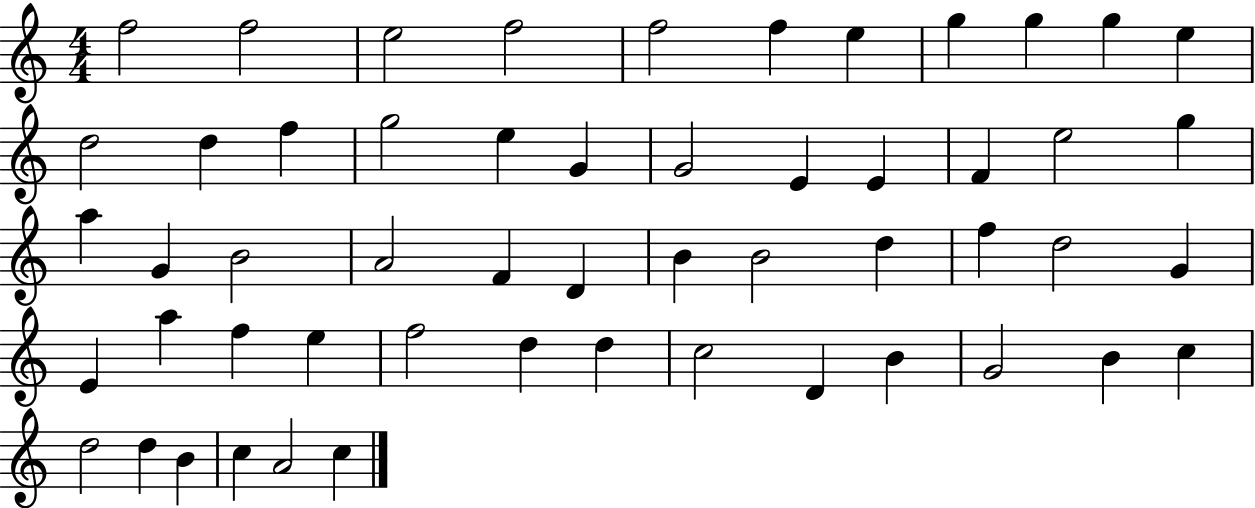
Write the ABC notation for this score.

X:1
T:
M:4/4
L:1/8
K:C
f4 f4 | e4 f4 | f4 f2 e2 | g2 g2 g2 e2 |
d4 d2 f2 | g4 e2 G2 | G4 E2 E2 | F2 e4 g2 |
a2 G2 B4 | A4 F2 D2 | B2 B4 d2 | f2 d4 G2 |
E2 a2 f2 e2 | f4 d2 d2 | c4 D2 B2 | G4 B2 c2 |
d4 d2 B2 | c2 A4 c2 |]